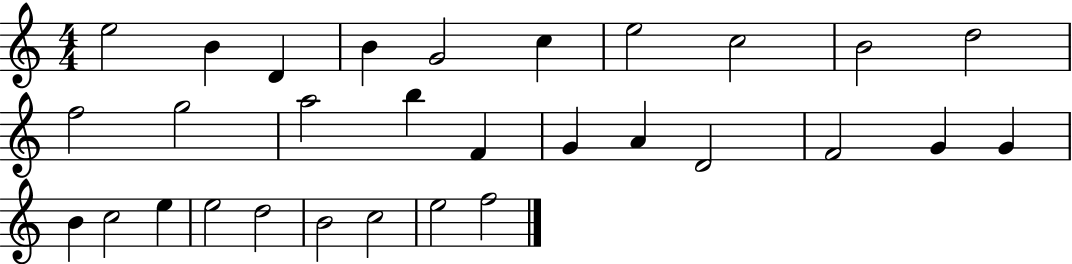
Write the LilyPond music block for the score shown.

{
  \clef treble
  \numericTimeSignature
  \time 4/4
  \key c \major
  e''2 b'4 d'4 | b'4 g'2 c''4 | e''2 c''2 | b'2 d''2 | \break f''2 g''2 | a''2 b''4 f'4 | g'4 a'4 d'2 | f'2 g'4 g'4 | \break b'4 c''2 e''4 | e''2 d''2 | b'2 c''2 | e''2 f''2 | \break \bar "|."
}